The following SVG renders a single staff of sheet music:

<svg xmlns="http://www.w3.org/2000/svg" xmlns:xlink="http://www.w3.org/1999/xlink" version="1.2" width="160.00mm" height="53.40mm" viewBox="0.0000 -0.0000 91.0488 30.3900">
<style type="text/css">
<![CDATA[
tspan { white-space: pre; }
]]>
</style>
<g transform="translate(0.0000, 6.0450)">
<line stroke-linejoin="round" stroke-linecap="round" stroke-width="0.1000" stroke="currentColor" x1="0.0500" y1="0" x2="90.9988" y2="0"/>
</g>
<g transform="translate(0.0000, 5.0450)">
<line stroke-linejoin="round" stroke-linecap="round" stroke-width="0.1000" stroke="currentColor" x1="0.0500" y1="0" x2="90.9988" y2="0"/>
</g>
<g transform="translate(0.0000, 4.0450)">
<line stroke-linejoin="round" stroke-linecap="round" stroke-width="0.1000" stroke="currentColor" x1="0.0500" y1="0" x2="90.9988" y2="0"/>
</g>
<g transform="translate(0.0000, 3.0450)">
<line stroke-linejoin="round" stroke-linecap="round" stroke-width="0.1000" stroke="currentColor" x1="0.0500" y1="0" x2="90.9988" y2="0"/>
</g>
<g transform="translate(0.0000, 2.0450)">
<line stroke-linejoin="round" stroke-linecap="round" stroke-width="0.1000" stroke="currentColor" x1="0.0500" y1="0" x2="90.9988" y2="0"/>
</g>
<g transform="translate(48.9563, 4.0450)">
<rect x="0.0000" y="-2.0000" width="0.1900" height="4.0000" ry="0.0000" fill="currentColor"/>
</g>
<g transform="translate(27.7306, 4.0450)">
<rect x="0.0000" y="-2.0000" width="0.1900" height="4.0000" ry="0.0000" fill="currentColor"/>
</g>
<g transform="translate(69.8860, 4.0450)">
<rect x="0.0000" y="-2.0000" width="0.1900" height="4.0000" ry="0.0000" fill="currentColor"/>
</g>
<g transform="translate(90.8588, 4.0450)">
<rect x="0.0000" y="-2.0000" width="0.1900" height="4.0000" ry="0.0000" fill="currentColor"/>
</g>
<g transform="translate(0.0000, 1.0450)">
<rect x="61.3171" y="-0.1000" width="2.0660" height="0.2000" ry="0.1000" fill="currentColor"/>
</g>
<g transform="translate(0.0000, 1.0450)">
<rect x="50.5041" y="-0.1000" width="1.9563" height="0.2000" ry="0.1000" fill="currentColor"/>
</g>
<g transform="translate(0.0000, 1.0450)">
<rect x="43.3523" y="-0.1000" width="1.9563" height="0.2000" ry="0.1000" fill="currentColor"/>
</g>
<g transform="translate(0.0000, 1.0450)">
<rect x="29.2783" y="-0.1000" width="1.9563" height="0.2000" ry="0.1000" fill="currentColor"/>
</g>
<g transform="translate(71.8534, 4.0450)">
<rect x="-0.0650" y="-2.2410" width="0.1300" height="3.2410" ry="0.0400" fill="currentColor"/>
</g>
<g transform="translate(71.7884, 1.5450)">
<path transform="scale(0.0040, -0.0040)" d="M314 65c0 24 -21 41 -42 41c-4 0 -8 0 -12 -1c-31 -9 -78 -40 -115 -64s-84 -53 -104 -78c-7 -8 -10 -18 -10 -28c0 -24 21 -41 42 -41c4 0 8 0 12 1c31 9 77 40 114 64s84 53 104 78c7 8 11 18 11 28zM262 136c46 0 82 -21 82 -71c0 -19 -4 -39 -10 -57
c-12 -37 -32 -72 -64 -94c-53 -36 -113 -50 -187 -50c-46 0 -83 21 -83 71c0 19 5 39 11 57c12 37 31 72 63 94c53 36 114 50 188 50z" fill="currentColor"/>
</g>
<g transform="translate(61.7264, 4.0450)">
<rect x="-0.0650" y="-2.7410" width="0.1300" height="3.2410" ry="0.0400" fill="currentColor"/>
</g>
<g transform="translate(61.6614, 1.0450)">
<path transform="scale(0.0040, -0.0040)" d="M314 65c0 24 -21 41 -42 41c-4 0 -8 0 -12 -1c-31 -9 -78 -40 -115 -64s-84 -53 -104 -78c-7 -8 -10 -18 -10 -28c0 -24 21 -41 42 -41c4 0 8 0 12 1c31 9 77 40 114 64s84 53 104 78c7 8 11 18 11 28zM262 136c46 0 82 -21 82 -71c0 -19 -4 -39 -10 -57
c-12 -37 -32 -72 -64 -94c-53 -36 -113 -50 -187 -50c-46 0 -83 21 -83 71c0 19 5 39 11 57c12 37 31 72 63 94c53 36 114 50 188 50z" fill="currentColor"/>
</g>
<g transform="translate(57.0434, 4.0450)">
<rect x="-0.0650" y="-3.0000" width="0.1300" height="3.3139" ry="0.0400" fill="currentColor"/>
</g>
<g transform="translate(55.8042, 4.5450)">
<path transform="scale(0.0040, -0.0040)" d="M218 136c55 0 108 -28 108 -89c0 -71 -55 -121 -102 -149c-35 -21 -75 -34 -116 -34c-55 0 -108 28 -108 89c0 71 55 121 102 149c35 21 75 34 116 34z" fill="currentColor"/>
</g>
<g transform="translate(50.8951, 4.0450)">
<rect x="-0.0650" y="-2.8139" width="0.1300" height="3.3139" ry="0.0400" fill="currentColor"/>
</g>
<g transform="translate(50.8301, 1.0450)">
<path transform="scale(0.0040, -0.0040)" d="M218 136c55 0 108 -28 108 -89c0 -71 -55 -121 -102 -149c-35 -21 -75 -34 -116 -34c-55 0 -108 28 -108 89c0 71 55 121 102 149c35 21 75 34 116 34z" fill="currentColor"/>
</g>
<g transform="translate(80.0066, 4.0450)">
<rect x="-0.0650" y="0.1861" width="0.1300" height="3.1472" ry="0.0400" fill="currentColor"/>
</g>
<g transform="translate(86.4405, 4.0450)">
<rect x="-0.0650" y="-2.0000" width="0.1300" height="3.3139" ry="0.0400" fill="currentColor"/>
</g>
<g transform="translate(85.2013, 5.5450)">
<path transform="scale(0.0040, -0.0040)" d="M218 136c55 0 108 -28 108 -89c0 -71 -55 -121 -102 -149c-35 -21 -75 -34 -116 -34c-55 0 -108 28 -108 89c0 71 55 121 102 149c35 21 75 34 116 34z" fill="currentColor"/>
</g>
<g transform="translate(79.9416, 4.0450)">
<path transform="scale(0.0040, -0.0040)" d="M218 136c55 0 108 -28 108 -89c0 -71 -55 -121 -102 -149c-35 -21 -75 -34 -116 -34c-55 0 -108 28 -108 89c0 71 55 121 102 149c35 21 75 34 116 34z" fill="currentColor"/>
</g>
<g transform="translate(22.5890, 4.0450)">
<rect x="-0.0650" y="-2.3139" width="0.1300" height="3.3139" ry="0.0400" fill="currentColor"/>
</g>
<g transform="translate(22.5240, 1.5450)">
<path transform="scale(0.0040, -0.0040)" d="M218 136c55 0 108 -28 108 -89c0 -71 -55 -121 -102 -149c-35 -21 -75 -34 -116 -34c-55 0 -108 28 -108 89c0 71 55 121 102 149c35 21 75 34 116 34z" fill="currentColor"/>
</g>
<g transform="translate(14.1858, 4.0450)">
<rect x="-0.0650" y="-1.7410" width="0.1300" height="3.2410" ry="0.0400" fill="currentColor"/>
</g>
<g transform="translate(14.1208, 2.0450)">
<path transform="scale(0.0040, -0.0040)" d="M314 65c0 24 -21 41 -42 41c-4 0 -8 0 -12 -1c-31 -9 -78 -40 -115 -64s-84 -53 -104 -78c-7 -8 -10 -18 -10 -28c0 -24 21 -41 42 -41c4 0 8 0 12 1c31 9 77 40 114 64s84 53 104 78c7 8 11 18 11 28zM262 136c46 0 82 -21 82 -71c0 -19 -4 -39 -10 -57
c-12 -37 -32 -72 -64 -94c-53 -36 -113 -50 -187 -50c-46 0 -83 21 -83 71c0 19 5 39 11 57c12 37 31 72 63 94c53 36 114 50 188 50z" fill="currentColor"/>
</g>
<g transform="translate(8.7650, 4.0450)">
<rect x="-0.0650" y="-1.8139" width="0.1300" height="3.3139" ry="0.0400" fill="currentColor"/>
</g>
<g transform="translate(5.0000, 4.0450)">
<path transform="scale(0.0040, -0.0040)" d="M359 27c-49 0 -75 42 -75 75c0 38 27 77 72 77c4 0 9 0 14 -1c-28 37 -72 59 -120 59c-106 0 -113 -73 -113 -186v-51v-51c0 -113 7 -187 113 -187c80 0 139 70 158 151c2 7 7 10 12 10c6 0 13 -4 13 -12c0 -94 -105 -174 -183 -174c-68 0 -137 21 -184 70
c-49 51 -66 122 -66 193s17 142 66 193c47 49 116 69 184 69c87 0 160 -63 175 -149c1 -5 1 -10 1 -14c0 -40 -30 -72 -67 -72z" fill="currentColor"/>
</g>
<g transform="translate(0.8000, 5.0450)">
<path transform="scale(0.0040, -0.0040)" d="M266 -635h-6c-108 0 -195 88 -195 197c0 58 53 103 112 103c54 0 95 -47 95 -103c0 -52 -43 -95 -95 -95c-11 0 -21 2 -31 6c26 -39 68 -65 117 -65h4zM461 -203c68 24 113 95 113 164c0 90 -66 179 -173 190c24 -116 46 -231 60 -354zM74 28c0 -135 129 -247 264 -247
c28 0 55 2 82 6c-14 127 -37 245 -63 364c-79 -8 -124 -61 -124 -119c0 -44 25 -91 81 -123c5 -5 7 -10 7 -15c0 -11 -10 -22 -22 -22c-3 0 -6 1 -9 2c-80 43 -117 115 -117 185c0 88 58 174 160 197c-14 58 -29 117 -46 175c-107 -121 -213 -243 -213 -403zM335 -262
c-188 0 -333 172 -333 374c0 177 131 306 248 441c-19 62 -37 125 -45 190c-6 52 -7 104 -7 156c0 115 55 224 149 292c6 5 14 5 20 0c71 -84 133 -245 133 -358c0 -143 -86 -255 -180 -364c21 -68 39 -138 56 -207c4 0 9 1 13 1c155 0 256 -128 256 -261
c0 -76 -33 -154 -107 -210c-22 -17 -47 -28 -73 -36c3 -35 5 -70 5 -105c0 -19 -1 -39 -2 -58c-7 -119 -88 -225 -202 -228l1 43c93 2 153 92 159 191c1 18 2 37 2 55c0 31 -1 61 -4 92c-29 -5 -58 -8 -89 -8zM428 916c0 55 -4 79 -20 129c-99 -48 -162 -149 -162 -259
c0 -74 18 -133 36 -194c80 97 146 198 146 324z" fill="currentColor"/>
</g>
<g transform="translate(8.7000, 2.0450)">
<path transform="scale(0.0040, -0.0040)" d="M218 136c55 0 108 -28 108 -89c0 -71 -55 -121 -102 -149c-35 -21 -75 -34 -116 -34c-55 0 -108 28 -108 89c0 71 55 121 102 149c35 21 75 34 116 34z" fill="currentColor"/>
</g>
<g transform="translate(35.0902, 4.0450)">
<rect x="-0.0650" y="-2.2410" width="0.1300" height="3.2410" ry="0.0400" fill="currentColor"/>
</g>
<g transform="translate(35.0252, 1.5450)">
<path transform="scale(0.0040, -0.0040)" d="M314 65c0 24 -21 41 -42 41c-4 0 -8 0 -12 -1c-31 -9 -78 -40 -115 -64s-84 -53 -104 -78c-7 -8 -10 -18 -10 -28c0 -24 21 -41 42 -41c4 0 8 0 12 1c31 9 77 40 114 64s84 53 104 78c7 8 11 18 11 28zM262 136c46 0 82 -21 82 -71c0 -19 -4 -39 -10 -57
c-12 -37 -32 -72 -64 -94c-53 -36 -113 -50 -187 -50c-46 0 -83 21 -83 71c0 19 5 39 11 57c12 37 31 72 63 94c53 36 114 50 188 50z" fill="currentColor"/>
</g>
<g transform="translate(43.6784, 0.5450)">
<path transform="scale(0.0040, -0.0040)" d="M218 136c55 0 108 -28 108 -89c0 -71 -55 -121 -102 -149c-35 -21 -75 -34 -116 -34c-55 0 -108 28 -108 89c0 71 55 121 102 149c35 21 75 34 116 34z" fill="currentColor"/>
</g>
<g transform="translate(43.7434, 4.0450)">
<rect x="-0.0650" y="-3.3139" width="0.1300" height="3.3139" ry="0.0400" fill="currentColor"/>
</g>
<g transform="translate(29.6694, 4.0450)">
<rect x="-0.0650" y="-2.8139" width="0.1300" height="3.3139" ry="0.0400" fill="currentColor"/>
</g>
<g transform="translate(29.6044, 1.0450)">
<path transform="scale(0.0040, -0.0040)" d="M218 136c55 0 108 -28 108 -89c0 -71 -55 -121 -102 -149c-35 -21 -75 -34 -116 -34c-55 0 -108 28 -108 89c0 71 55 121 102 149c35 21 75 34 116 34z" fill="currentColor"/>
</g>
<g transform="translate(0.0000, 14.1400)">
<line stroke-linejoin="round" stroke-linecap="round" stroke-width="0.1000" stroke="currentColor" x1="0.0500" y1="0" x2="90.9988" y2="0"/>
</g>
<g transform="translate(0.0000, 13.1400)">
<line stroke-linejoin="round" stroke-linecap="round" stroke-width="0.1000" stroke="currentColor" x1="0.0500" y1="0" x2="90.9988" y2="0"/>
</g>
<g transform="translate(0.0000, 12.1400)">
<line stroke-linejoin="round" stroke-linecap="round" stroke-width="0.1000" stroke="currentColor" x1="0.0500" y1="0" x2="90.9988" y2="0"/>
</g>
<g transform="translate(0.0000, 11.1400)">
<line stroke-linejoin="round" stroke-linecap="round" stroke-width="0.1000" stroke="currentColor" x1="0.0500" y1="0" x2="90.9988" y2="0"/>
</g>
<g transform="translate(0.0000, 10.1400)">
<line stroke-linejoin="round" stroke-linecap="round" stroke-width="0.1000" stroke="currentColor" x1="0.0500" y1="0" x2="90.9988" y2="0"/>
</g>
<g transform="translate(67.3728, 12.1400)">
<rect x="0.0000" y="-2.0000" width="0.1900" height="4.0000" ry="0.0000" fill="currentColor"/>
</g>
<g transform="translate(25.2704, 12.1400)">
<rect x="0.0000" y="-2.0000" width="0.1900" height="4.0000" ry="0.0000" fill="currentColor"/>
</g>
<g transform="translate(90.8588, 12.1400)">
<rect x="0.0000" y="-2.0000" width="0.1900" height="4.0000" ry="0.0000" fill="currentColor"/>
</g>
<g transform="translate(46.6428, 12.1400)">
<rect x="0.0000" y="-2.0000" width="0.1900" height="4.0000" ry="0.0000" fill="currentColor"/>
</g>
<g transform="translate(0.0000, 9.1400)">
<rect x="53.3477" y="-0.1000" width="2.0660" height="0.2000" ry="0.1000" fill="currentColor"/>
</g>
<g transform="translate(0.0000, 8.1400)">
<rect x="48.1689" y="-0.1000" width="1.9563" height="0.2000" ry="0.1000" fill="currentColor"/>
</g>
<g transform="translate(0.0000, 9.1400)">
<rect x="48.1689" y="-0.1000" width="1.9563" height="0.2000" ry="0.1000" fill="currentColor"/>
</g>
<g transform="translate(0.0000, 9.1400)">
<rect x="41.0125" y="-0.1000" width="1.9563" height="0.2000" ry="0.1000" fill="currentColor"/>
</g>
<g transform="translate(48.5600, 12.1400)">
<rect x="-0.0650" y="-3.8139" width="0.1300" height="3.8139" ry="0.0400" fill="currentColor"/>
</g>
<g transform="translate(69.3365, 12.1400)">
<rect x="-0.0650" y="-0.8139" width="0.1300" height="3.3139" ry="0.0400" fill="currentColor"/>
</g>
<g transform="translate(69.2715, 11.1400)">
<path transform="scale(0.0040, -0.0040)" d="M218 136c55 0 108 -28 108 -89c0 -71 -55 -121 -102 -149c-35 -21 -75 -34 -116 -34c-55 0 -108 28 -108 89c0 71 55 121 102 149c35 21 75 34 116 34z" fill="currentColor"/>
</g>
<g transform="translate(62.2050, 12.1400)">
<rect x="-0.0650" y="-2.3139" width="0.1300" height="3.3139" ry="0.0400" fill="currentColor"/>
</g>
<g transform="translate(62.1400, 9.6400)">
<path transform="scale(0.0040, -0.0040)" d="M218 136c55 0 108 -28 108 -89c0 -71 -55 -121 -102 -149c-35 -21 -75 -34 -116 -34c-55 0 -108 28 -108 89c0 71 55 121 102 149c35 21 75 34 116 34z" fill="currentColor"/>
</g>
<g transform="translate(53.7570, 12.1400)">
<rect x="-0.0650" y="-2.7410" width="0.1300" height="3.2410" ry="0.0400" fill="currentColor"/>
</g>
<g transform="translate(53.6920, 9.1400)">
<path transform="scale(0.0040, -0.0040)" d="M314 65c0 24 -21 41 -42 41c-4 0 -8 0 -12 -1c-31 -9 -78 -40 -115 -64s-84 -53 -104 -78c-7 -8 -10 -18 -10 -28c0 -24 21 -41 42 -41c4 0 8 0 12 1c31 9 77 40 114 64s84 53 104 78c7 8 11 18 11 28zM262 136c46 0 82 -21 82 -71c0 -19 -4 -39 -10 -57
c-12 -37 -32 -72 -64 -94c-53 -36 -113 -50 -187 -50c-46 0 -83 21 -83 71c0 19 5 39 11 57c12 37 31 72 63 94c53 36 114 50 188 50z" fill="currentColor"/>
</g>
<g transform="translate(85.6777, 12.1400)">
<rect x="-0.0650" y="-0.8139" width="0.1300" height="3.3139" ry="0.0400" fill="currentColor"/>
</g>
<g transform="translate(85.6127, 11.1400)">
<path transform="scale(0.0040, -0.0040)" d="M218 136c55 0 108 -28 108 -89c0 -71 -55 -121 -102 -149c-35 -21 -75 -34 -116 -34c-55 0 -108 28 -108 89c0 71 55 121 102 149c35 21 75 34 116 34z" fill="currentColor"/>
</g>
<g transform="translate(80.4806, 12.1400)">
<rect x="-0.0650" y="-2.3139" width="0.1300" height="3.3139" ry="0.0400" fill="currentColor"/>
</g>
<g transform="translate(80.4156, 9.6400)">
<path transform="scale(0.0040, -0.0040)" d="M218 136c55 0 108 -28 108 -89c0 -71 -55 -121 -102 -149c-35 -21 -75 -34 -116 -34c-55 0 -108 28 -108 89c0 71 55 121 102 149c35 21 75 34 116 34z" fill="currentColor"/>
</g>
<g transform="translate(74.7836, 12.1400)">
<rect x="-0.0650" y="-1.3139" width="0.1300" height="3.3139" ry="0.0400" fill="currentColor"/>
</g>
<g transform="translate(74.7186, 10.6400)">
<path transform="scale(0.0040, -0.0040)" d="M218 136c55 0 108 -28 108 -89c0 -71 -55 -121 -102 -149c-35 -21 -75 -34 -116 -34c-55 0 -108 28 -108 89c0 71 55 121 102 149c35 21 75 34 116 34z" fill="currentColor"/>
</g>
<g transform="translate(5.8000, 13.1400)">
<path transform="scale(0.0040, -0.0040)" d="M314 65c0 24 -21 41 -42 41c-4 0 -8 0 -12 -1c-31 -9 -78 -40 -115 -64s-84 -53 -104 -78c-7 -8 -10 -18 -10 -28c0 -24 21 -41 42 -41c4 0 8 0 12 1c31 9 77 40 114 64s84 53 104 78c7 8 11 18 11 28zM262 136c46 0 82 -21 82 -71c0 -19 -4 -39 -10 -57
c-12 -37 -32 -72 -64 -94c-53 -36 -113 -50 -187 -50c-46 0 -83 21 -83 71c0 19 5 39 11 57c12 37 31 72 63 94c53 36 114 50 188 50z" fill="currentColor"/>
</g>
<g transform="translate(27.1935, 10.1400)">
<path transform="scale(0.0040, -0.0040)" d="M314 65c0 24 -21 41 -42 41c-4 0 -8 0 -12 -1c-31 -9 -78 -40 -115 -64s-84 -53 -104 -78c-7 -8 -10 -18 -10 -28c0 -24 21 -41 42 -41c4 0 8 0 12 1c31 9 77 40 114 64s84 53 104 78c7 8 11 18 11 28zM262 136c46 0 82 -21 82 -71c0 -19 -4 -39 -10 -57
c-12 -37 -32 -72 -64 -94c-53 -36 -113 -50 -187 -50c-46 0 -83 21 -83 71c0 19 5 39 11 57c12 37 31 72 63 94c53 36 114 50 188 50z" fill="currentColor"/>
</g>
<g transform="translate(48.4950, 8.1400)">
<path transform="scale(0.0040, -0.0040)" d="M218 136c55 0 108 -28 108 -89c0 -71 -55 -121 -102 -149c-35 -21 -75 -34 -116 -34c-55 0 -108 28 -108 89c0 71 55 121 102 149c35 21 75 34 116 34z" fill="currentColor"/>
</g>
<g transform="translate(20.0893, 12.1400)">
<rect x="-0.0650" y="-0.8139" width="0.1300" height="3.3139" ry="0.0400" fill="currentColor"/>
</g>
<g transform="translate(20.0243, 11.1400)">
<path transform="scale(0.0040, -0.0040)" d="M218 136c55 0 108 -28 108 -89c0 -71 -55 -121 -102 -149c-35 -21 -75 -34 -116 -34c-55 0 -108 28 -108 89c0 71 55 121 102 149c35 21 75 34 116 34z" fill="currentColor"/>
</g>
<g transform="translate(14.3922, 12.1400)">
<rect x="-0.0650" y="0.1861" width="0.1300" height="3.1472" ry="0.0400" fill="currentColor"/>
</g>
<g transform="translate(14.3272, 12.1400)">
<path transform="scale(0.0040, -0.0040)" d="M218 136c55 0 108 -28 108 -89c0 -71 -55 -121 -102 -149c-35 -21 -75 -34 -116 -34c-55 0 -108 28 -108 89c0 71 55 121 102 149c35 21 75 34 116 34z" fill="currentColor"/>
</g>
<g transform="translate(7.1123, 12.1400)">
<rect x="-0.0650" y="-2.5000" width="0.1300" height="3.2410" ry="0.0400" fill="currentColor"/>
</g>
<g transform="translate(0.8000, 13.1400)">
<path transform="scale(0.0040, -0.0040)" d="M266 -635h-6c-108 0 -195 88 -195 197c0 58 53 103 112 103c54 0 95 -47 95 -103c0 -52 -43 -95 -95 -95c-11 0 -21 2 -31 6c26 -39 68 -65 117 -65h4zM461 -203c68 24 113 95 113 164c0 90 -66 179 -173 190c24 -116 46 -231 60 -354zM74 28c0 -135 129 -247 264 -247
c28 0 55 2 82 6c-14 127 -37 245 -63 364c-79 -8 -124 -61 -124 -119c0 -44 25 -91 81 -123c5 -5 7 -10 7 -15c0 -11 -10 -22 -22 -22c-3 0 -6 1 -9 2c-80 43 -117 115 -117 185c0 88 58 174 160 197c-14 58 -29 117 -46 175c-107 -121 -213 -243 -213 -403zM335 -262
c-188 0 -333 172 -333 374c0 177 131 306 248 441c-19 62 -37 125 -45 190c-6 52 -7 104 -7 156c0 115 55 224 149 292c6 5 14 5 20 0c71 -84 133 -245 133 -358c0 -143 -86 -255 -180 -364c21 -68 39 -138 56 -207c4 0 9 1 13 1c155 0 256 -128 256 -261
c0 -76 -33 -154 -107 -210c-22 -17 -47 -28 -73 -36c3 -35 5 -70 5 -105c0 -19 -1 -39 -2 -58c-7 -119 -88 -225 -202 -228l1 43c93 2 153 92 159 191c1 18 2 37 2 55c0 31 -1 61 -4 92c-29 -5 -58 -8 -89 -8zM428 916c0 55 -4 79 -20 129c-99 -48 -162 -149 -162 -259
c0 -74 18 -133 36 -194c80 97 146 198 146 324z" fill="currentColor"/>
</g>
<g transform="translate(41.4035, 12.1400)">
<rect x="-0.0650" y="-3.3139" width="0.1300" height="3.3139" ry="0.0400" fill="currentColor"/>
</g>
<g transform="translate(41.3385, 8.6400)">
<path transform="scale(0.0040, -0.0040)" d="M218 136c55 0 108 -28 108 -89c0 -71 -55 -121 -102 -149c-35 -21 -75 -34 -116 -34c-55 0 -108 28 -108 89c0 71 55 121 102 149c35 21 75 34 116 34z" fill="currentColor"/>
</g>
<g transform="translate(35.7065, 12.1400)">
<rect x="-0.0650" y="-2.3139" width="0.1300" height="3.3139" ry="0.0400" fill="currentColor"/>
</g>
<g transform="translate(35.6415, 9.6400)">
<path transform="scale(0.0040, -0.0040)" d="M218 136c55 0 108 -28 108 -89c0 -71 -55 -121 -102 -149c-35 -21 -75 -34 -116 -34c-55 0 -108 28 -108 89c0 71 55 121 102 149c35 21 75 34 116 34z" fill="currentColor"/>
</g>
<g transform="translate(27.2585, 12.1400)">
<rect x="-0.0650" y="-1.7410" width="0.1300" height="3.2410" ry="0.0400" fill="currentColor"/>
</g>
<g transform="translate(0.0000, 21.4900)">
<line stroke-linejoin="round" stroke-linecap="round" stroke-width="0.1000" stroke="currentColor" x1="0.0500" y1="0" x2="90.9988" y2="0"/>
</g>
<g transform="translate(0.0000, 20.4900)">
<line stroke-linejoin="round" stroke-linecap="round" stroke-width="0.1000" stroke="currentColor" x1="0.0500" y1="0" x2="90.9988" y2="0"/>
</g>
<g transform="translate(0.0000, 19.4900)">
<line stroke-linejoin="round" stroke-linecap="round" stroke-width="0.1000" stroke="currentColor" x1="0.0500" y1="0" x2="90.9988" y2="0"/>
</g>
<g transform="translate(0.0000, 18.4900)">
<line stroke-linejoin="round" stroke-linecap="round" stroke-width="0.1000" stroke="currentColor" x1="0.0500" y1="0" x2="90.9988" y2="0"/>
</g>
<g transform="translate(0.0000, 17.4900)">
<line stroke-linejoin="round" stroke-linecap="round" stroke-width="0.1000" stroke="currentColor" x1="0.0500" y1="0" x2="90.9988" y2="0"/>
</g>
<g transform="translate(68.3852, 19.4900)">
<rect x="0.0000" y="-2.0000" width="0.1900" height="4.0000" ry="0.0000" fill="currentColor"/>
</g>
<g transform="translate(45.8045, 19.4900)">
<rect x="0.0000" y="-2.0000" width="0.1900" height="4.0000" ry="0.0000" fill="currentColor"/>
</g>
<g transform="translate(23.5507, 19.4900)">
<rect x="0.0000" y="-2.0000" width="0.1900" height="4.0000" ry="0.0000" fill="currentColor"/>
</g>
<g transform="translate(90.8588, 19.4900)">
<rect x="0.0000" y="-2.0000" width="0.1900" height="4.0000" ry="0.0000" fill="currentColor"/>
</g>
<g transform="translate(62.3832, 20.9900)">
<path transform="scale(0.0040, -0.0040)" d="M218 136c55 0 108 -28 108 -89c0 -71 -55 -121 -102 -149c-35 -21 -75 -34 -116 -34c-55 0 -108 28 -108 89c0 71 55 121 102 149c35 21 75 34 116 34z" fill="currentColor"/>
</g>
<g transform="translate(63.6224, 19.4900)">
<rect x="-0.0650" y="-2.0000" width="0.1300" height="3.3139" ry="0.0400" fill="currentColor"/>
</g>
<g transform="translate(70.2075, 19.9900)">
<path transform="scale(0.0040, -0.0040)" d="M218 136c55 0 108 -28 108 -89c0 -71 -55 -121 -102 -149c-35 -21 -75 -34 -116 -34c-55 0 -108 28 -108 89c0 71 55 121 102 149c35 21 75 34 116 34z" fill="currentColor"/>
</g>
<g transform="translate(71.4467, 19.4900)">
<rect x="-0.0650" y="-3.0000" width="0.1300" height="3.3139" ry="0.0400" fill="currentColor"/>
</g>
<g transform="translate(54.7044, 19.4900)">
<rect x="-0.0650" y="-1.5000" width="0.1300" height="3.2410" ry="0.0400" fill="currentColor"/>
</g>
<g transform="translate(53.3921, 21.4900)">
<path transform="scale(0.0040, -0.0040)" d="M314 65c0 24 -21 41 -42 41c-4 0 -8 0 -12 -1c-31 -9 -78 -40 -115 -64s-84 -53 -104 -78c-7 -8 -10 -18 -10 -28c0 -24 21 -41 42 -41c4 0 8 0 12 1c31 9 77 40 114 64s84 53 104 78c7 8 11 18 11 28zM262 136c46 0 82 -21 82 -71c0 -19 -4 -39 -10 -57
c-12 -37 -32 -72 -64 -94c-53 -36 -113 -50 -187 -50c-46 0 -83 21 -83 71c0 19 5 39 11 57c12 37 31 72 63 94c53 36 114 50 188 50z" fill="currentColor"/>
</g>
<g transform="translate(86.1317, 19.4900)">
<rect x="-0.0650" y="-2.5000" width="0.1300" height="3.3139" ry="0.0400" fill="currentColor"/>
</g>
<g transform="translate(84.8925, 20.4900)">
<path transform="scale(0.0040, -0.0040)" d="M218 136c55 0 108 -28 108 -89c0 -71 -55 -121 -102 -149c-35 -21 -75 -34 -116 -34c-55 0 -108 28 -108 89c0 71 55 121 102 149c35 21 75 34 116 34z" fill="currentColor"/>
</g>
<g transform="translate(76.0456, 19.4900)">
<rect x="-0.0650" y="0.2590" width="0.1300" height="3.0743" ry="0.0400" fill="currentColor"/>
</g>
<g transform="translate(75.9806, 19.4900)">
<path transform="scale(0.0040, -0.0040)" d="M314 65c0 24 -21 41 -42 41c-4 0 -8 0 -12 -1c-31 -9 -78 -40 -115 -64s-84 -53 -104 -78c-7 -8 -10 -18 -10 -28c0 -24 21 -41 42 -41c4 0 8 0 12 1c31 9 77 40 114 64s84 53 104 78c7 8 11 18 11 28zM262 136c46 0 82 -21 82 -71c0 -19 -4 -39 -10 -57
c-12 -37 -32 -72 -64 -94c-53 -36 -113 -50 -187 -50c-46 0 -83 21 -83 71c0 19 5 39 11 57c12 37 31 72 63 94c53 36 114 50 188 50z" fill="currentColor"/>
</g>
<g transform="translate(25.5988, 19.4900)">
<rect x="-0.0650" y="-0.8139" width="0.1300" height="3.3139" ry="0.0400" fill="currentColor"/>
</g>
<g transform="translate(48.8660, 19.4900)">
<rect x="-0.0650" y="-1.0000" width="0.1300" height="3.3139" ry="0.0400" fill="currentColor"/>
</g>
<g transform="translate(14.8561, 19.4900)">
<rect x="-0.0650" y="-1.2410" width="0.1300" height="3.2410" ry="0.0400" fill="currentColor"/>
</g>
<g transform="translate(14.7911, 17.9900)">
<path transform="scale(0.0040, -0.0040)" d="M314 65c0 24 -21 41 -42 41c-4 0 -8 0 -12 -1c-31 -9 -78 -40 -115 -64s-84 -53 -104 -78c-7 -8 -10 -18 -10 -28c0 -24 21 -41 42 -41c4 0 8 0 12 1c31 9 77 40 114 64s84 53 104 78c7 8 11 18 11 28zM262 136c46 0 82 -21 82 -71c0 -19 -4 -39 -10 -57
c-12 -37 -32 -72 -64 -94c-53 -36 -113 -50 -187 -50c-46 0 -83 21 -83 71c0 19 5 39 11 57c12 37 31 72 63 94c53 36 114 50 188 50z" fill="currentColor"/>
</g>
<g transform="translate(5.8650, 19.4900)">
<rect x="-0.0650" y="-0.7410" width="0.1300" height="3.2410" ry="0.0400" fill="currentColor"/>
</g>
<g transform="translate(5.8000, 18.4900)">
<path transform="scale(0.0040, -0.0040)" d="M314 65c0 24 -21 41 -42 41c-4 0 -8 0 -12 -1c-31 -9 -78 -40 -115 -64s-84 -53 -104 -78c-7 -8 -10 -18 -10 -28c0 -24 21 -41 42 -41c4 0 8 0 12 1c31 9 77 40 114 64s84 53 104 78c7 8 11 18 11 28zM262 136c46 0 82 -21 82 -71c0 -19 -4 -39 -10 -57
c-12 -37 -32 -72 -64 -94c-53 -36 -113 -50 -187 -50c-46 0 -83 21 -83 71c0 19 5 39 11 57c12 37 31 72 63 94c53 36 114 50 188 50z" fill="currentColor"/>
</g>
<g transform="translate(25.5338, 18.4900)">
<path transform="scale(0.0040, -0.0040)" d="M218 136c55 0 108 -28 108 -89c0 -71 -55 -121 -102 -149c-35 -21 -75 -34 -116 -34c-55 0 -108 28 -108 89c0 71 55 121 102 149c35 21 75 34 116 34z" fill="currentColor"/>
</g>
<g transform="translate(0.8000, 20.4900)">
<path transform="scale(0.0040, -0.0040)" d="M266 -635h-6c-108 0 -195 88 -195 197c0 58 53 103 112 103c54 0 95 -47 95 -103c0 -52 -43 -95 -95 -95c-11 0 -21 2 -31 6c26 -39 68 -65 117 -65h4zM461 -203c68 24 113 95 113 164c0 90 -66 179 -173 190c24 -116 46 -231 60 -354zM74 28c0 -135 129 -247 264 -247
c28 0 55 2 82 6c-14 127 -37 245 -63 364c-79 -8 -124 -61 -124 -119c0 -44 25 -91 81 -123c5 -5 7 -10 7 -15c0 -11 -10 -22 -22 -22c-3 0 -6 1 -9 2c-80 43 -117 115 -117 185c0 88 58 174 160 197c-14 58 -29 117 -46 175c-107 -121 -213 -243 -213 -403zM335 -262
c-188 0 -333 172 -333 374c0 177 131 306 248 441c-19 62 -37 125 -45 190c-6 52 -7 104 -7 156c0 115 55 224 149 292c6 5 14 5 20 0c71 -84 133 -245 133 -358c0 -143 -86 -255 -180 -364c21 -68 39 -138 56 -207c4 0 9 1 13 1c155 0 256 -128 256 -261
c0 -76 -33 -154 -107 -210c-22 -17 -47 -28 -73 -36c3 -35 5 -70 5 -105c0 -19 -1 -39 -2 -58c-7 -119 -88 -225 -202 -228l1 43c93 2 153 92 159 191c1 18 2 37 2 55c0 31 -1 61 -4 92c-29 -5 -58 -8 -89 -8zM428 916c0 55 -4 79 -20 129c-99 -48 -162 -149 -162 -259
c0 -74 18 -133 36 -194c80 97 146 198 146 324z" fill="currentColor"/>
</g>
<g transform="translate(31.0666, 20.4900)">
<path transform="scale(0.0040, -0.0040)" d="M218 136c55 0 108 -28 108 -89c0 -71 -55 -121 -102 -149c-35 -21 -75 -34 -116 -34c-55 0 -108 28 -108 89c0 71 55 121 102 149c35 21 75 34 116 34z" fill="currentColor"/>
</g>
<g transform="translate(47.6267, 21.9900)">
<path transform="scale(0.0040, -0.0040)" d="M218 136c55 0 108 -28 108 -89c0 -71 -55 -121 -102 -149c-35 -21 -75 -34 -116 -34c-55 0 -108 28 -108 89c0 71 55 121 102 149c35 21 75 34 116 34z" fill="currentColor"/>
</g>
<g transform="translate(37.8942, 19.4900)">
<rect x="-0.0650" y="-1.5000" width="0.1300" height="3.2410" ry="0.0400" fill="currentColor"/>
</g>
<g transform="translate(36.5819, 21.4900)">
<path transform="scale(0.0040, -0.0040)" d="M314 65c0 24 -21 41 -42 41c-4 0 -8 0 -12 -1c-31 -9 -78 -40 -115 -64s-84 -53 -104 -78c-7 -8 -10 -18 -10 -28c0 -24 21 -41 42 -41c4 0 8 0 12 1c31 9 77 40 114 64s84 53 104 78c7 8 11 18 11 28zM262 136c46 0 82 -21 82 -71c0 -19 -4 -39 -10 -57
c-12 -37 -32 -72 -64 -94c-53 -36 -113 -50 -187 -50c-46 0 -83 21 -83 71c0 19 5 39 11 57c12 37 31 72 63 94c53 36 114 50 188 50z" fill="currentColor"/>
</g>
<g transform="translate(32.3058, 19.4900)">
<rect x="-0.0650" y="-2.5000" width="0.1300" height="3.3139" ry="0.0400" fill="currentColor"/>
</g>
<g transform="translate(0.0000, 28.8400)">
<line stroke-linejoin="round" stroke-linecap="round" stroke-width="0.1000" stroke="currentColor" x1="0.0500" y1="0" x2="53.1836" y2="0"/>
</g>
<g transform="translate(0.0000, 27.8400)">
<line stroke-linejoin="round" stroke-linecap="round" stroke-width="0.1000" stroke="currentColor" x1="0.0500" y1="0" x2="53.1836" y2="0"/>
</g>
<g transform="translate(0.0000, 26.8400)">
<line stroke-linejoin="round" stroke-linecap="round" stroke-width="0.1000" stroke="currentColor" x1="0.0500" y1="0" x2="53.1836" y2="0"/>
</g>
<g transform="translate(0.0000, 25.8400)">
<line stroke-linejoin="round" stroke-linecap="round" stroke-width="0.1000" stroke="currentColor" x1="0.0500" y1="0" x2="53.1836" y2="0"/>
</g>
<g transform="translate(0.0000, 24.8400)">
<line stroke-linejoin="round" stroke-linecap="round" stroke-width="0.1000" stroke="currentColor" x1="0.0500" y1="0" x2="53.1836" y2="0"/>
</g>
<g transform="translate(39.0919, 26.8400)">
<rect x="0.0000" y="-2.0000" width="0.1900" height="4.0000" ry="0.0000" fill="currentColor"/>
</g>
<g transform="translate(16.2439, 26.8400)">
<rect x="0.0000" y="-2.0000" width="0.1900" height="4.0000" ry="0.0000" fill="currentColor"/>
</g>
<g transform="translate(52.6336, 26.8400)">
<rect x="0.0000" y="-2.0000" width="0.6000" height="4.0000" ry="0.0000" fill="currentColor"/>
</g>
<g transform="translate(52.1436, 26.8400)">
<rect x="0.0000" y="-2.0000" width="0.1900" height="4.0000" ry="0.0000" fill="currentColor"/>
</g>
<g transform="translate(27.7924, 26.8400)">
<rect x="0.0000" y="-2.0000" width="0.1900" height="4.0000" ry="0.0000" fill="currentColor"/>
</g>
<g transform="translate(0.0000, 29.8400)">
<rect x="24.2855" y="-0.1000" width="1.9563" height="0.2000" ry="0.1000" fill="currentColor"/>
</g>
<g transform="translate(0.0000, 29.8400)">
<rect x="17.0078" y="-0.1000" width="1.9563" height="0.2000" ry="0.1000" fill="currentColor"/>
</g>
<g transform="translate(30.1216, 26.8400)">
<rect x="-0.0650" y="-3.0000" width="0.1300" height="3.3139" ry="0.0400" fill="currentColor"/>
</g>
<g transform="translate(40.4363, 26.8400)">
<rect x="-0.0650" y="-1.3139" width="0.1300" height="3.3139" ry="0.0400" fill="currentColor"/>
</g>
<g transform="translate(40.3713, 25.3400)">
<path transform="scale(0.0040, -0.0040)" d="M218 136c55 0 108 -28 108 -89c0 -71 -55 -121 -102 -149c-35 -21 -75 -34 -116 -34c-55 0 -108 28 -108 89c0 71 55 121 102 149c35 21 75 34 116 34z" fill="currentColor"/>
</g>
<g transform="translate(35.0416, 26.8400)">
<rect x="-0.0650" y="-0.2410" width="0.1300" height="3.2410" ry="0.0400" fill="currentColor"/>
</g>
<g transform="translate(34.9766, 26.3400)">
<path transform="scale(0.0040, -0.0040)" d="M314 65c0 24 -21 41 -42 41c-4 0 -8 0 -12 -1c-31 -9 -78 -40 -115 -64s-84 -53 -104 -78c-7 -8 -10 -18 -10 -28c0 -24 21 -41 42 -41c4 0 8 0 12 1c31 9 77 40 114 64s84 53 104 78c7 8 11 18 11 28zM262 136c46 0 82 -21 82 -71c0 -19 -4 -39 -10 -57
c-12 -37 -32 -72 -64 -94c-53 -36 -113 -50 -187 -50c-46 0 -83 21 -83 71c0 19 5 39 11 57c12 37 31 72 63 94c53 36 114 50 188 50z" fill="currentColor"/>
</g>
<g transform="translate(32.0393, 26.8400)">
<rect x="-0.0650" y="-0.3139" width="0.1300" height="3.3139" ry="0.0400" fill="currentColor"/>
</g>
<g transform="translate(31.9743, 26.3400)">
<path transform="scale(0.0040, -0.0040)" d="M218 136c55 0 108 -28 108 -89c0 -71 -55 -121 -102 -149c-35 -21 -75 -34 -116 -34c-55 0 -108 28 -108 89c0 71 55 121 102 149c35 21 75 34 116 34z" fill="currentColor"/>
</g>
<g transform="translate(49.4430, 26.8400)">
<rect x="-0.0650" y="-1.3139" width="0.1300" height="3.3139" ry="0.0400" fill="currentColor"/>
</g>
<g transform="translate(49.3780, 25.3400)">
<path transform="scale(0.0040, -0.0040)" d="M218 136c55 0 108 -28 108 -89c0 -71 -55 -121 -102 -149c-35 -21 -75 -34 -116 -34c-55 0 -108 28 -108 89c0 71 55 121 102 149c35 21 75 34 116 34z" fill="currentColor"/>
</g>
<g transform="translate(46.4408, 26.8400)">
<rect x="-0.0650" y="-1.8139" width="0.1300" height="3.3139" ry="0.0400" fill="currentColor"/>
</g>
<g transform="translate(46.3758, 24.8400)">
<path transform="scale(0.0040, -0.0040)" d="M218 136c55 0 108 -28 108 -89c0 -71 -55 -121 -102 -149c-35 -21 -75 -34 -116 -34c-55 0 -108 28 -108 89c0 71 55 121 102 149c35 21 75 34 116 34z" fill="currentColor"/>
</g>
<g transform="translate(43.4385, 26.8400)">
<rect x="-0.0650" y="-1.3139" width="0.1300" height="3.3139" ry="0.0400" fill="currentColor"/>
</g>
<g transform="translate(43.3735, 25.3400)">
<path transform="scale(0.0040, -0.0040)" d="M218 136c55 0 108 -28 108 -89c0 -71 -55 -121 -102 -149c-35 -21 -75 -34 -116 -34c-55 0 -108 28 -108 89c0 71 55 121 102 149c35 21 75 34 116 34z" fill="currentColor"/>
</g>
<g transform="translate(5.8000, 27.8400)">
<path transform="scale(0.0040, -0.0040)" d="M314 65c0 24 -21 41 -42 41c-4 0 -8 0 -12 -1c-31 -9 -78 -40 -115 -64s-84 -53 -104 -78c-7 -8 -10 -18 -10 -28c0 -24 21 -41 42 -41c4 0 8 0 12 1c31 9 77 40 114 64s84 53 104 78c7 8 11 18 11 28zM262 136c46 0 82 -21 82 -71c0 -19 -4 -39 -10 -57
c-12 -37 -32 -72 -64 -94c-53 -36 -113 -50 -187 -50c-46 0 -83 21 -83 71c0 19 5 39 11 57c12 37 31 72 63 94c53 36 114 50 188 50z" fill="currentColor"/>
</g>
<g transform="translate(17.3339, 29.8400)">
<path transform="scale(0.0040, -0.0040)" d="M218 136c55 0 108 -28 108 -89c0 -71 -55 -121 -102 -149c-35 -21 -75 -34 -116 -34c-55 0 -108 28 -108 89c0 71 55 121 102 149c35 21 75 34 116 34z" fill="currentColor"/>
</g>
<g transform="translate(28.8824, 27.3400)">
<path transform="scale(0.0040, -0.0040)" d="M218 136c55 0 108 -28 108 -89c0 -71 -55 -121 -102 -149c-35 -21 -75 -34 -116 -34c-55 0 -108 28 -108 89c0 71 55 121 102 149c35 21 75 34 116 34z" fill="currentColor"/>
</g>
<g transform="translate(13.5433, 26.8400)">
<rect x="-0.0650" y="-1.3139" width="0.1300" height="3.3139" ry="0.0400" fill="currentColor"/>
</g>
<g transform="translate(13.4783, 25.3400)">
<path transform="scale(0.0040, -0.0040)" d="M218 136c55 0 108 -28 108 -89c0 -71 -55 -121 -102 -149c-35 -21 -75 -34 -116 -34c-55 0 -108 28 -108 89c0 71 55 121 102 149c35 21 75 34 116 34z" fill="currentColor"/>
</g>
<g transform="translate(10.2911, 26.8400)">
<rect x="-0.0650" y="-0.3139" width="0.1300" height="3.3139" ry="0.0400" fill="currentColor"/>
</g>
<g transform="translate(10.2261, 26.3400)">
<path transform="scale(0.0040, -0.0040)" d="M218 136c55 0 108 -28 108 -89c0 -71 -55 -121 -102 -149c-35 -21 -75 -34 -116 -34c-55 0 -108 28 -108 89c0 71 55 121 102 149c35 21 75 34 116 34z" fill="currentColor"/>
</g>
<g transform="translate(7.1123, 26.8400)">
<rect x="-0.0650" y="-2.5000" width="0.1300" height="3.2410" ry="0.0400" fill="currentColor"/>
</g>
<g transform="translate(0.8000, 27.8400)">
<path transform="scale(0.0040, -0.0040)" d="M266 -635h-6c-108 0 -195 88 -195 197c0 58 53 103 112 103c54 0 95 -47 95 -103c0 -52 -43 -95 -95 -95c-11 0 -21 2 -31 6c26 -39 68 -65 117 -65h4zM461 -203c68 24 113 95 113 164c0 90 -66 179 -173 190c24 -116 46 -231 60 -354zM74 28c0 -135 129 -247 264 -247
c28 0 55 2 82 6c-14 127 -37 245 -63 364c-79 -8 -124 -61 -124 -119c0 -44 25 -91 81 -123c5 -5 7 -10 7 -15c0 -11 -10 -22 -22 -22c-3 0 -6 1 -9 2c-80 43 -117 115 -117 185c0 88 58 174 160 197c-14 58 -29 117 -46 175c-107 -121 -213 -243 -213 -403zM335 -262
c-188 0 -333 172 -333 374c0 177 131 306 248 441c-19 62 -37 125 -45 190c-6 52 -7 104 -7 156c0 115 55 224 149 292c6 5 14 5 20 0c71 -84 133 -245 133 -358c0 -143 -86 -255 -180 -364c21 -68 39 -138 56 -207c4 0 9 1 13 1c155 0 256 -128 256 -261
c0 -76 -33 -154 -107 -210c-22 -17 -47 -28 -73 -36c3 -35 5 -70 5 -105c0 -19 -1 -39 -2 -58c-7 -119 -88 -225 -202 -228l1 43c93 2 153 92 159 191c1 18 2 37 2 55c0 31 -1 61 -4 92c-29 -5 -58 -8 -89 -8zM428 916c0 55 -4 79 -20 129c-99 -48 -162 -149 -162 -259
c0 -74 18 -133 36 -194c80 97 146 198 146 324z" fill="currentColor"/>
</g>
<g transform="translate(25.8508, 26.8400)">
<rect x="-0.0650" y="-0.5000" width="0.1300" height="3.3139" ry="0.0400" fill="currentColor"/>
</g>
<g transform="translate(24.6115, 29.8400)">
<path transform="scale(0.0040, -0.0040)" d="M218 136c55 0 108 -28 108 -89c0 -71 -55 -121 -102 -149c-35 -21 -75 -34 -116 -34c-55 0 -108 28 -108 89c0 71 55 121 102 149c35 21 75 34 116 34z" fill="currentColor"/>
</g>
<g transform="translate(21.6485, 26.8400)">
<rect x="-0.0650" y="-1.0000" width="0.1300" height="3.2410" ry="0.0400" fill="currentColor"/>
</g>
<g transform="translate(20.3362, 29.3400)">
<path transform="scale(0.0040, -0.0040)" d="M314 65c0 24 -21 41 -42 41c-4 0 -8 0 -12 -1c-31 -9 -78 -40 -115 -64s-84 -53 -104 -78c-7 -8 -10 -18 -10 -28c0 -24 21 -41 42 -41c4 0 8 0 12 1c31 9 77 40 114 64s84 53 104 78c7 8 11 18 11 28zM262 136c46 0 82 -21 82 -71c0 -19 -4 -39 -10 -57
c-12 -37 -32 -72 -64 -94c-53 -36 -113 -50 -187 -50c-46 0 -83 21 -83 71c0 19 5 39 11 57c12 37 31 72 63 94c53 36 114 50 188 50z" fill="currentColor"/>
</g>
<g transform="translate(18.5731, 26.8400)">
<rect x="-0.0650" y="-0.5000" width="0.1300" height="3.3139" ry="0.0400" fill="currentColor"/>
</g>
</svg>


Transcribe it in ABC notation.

X:1
T:
M:C
L:1/8
K:C
f2 f4 g2 | a2 g4 b2 | a2 A2 a4 | g4 B2 F2 |
G4 B2 d2 | f4 g2 b2 | c'2 a4 g2 | d2 e2 g2 d2 |
d4 e4 | d2 G2 E4 | D2 E4 F2 | A2 B4 G2 |
G4 c2 e2 | C2 D4 C2 | A2 c2 c4 | e2 e2 f2 e2 |]